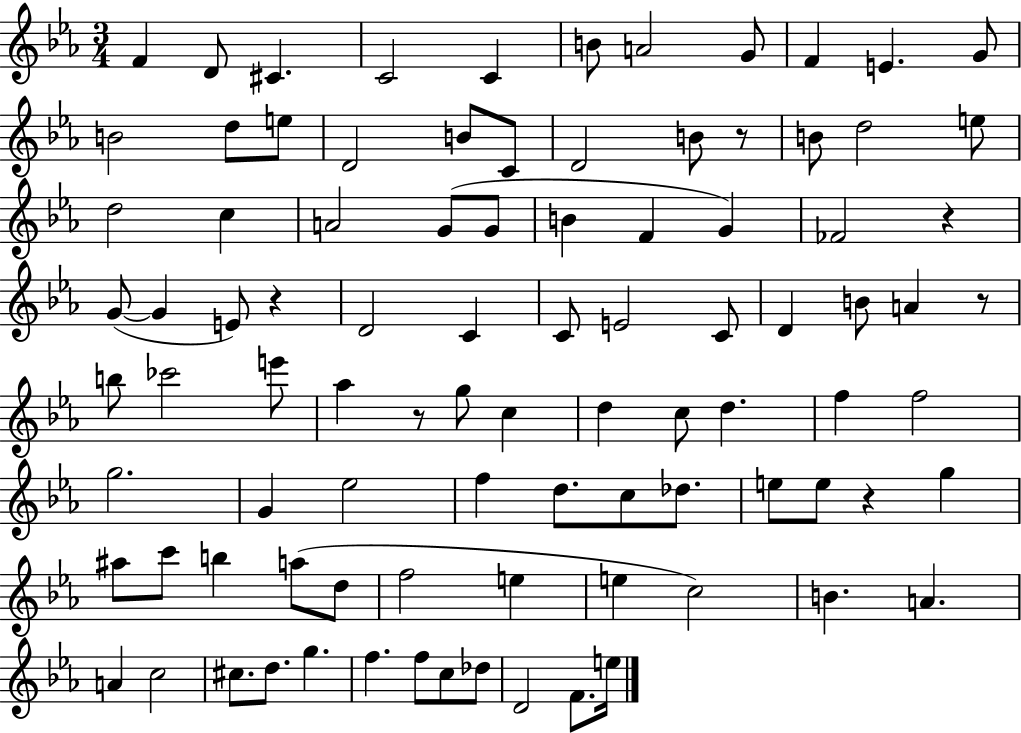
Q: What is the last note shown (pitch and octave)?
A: E5